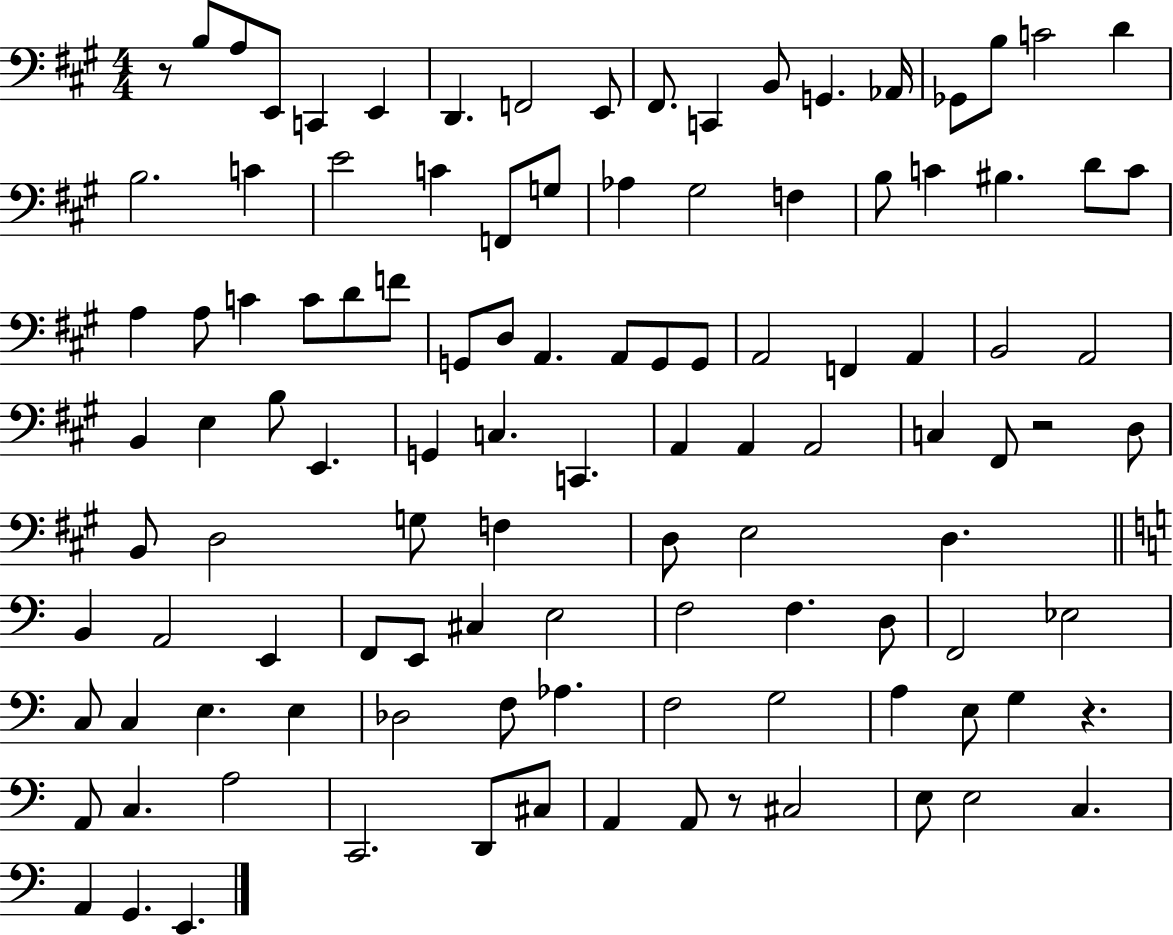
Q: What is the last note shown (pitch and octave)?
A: E2